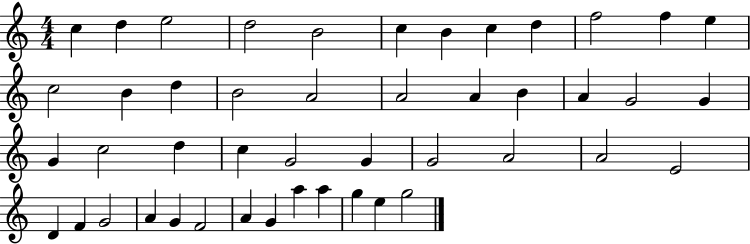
C5/q D5/q E5/h D5/h B4/h C5/q B4/q C5/q D5/q F5/h F5/q E5/q C5/h B4/q D5/q B4/h A4/h A4/h A4/q B4/q A4/q G4/h G4/q G4/q C5/h D5/q C5/q G4/h G4/q G4/h A4/h A4/h E4/h D4/q F4/q G4/h A4/q G4/q F4/h A4/q G4/q A5/q A5/q G5/q E5/q G5/h